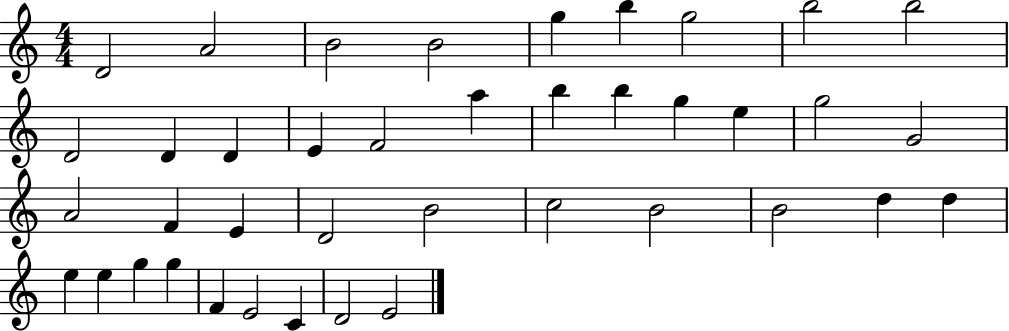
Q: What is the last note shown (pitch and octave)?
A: E4